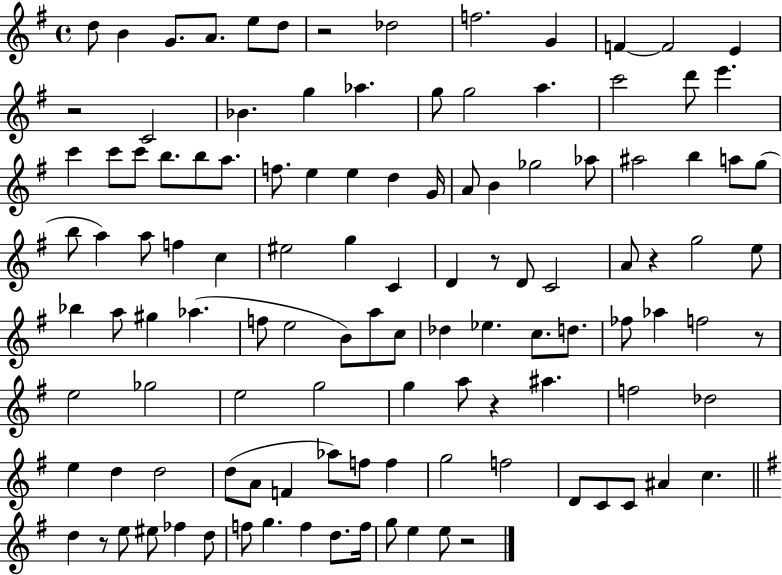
D5/e B4/q G4/e. A4/e. E5/e D5/e R/h Db5/h F5/h. G4/q F4/q F4/h E4/q R/h C4/h Bb4/q. G5/q Ab5/q. G5/e G5/h A5/q. C6/h D6/e E6/q. C6/q C6/e C6/e B5/e. B5/e A5/e. F5/e. E5/q E5/q D5/q G4/s A4/e B4/q Gb5/h Ab5/e A#5/h B5/q A5/e G5/e B5/e A5/q A5/e F5/q C5/q E#5/h G5/q C4/q D4/q R/e D4/e C4/h A4/e R/q G5/h E5/e Bb5/q A5/e G#5/q Ab5/q. F5/e E5/h B4/e A5/e C5/e Db5/q Eb5/q. C5/e. D5/e. Fb5/e Ab5/q F5/h R/e E5/h Gb5/h E5/h G5/h G5/q A5/e R/q A#5/q. F5/h Db5/h E5/q D5/q D5/h D5/e A4/e F4/q Ab5/e F5/e F5/q G5/h F5/h D4/e C4/e C4/e A#4/q C5/q. D5/q R/e E5/e E#5/e Fb5/q D5/e F5/e G5/q. F5/q D5/e. F5/s G5/e E5/q E5/e R/h